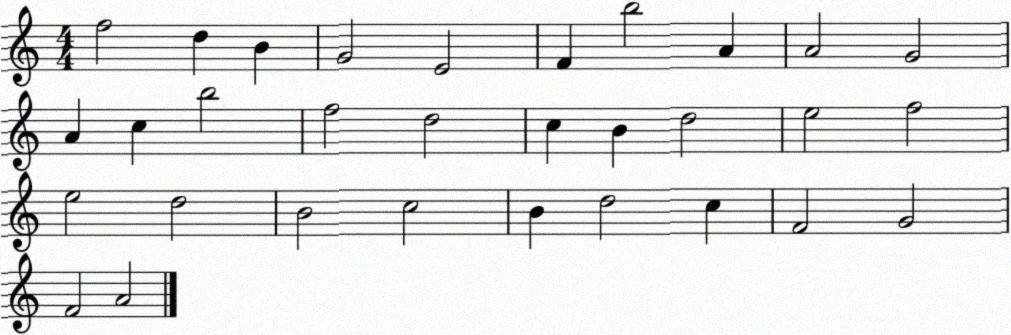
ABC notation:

X:1
T:
M:4/4
L:1/8
K:C
f4 d2 B2 | G4 E4 | F2 b4 A2 | A4 G4 |
A2 c2 b4 | f4 d4 | c2 B2 d4 | e4 f4 |
e4 d4 | B4 c4 | B2 d4 c2 | F4 G4 |
F4 A4 |]